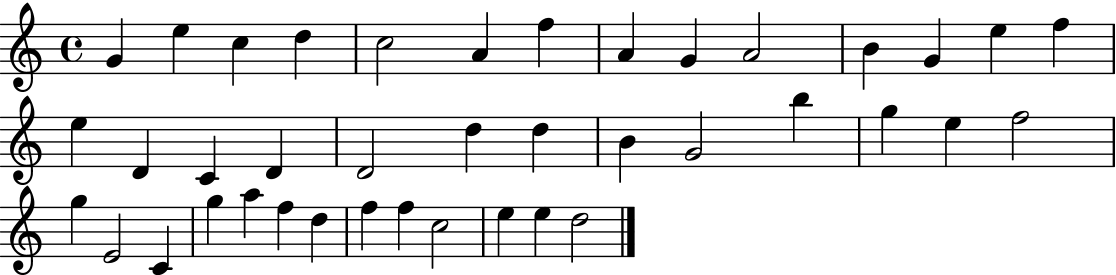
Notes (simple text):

G4/q E5/q C5/q D5/q C5/h A4/q F5/q A4/q G4/q A4/h B4/q G4/q E5/q F5/q E5/q D4/q C4/q D4/q D4/h D5/q D5/q B4/q G4/h B5/q G5/q E5/q F5/h G5/q E4/h C4/q G5/q A5/q F5/q D5/q F5/q F5/q C5/h E5/q E5/q D5/h